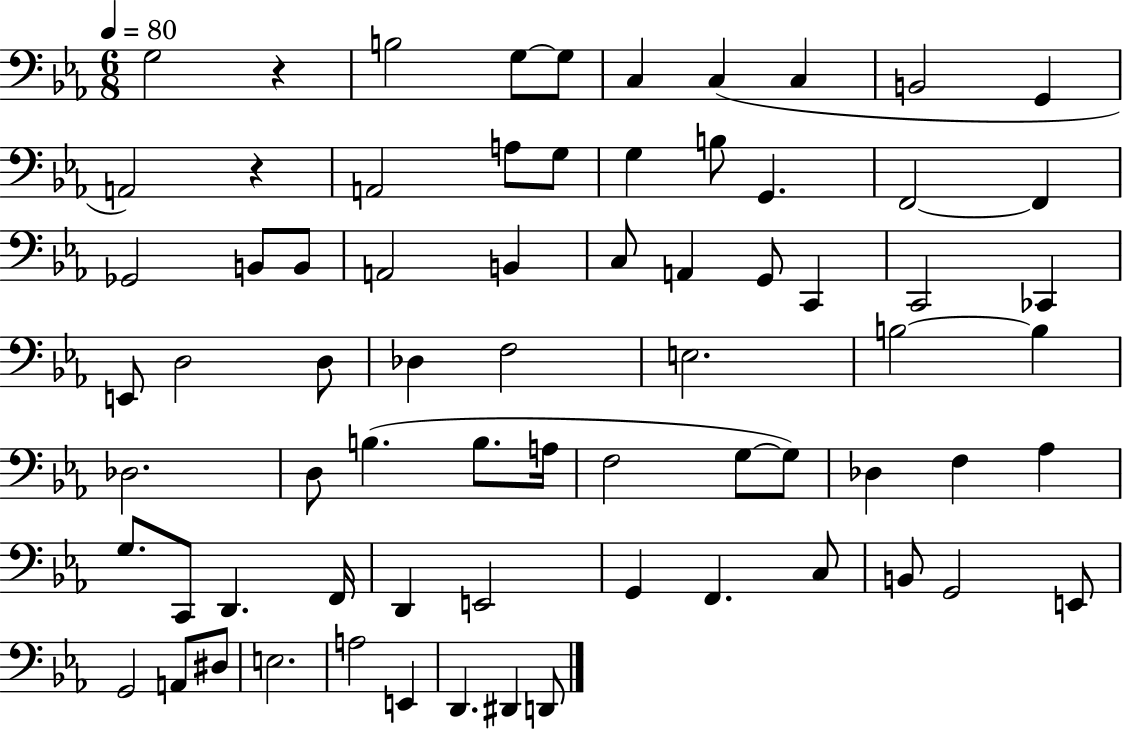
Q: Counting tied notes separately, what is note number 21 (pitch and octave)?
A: B2